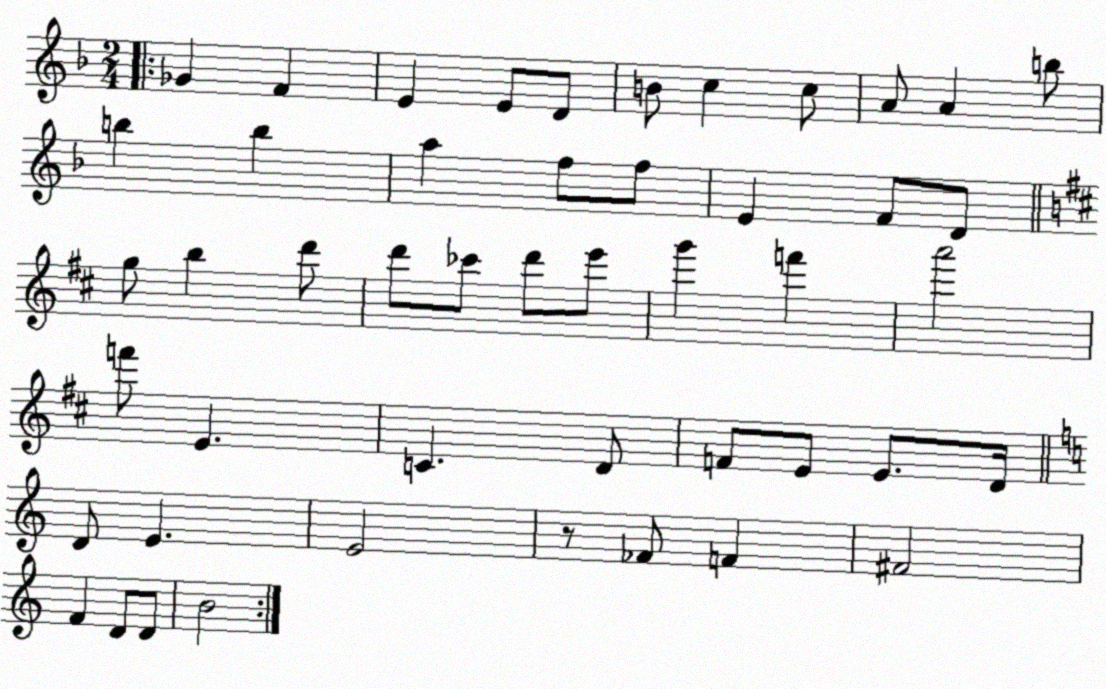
X:1
T:
M:2/4
L:1/8
K:F
|: _G2 F2 | E2 E D | =B c2 c | A A2 =b |
=b2 =b2 | a2 f f | E2 F D ||
K:Bm
g b2 d' | d' _c' d' e' | g'2 =f'2 | a'4 |
=f' E3 | =C3 D | =F E E3/2 D/2 ||
K:C
D E3 | E4 | z _F =F2 | ^F4 |
F2 D D | B4 :|